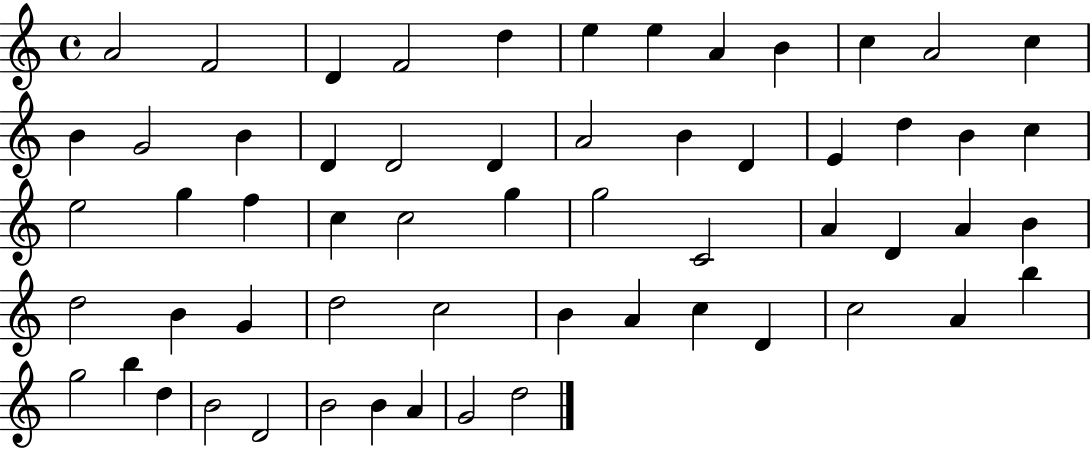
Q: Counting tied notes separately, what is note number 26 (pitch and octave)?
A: E5